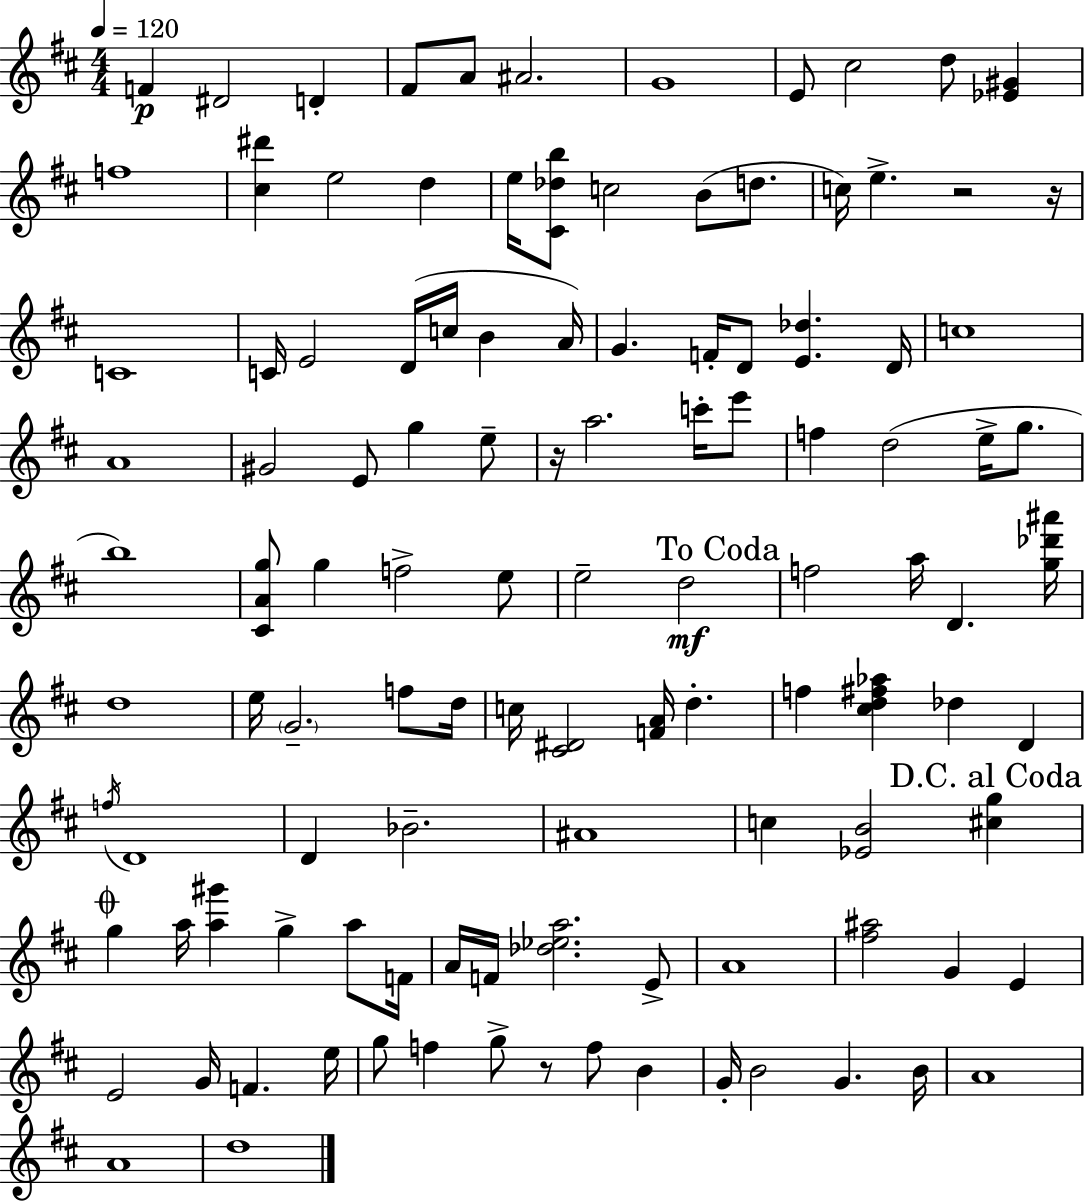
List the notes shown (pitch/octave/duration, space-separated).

F4/q D#4/h D4/q F#4/e A4/e A#4/h. G4/w E4/e C#5/h D5/e [Eb4,G#4]/q F5/w [C#5,D#6]/q E5/h D5/q E5/s [C#4,Db5,B5]/e C5/h B4/e D5/e. C5/s E5/q. R/h R/s C4/w C4/s E4/h D4/s C5/s B4/q A4/s G4/q. F4/s D4/e [E4,Db5]/q. D4/s C5/w A4/w G#4/h E4/e G5/q E5/e R/s A5/h. C6/s E6/e F5/q D5/h E5/s G5/e. B5/w [C#4,A4,G5]/e G5/q F5/h E5/e E5/h D5/h F5/h A5/s D4/q. [G5,Db6,A#6]/s D5/w E5/s G4/h. F5/e D5/s C5/s [C#4,D#4]/h [F4,A4]/s D5/q. F5/q [C#5,D5,F#5,Ab5]/q Db5/q D4/q {F5/s} D4/w D4/q Bb4/h. A#4/w C5/q [Eb4,B4]/h [C#5,G5]/q G5/q A5/s [A5,G#6]/q G5/q A5/e F4/s A4/s F4/s [Db5,Eb5,A5]/h. E4/e A4/w [F#5,A#5]/h G4/q E4/q E4/h G4/s F4/q. E5/s G5/e F5/q G5/e R/e F5/e B4/q G4/s B4/h G4/q. B4/s A4/w A4/w D5/w